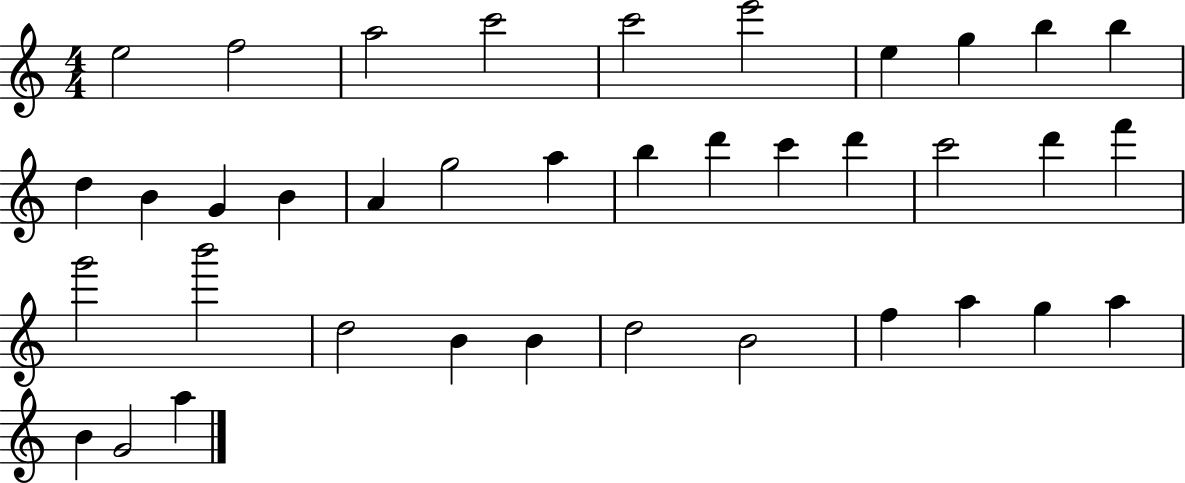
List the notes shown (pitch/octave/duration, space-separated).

E5/h F5/h A5/h C6/h C6/h E6/h E5/q G5/q B5/q B5/q D5/q B4/q G4/q B4/q A4/q G5/h A5/q B5/q D6/q C6/q D6/q C6/h D6/q F6/q G6/h B6/h D5/h B4/q B4/q D5/h B4/h F5/q A5/q G5/q A5/q B4/q G4/h A5/q